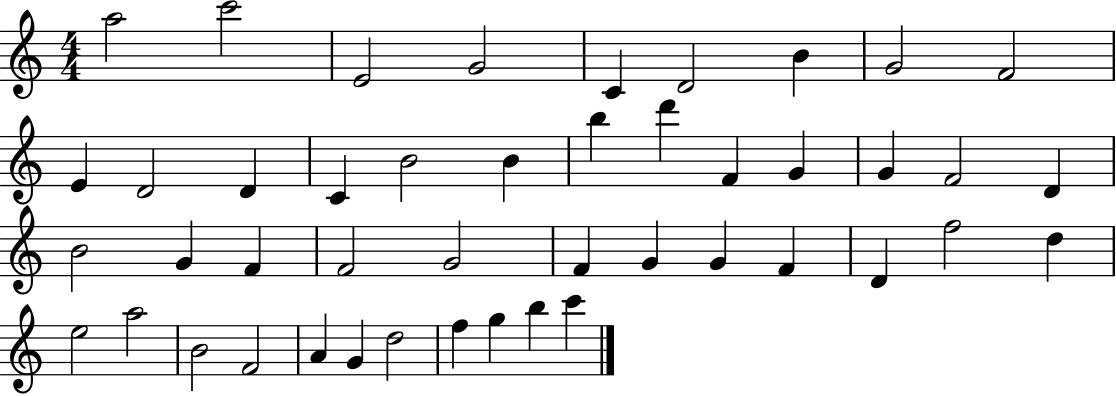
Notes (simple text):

A5/h C6/h E4/h G4/h C4/q D4/h B4/q G4/h F4/h E4/q D4/h D4/q C4/q B4/h B4/q B5/q D6/q F4/q G4/q G4/q F4/h D4/q B4/h G4/q F4/q F4/h G4/h F4/q G4/q G4/q F4/q D4/q F5/h D5/q E5/h A5/h B4/h F4/h A4/q G4/q D5/h F5/q G5/q B5/q C6/q